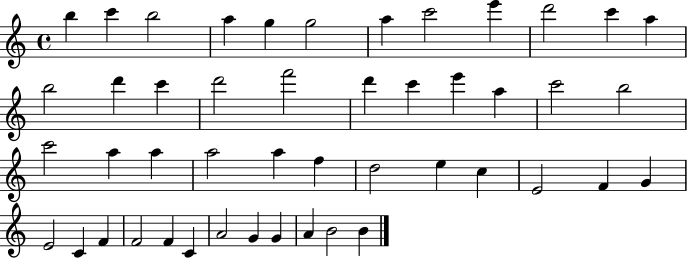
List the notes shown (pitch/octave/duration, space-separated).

B5/q C6/q B5/h A5/q G5/q G5/h A5/q C6/h E6/q D6/h C6/q A5/q B5/h D6/q C6/q D6/h F6/h D6/q C6/q E6/q A5/q C6/h B5/h C6/h A5/q A5/q A5/h A5/q F5/q D5/h E5/q C5/q E4/h F4/q G4/q E4/h C4/q F4/q F4/h F4/q C4/q A4/h G4/q G4/q A4/q B4/h B4/q